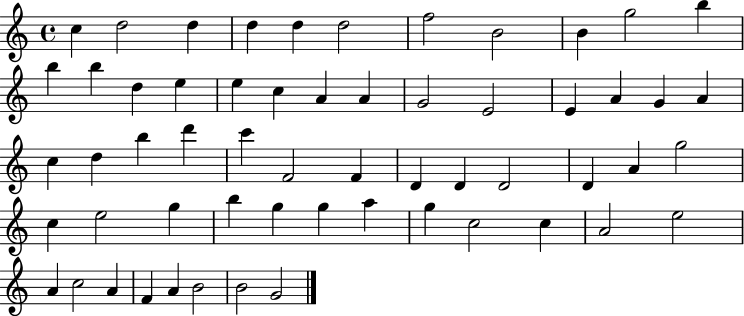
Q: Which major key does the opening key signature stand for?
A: C major